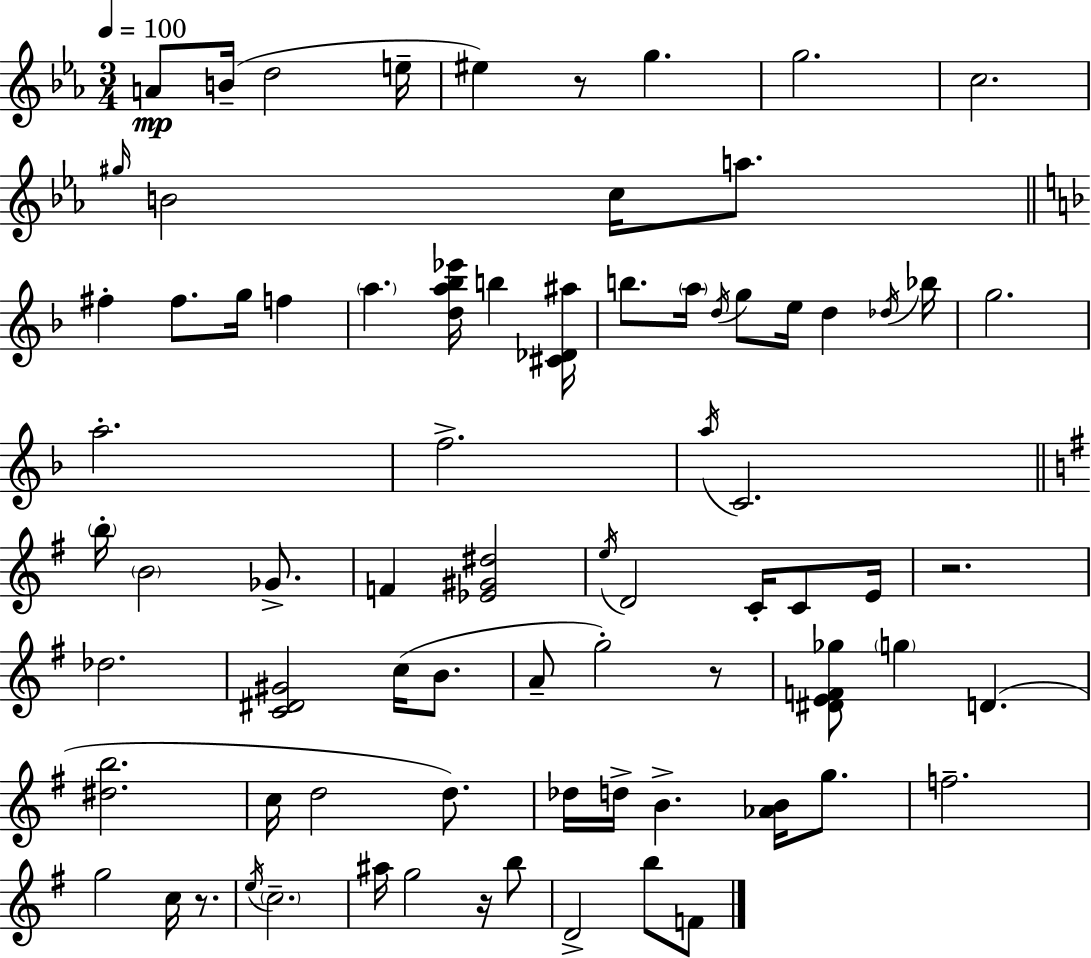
X:1
T:
M:3/4
L:1/8
Q:1/4=100
K:Cm
!mp!=A (!tenuto!=B/2 d4 !tenuto!=e/2 | ^e2) z g3 | g6 | c6 |
{^g/2} =B4 c/2 =a3/2 ||
K:Dm
.^f2 ^f3/2 g/2 =f2 | a3 [dab_e']/2 =b2 [^C_D^a]/2 | =b3/2 a/2 {/d/2} g e/2 d2 {/_d/2} _b/2 | g6 |
.a6 | !accent!f6 | {/a/2} C6 ||
K:G
.b/2 B4 !accent!_G3/2 | =F2 [_E^G^d]4 | {/e/2} D4 .C/2 C E/2 | z6 |
_d6 | [C^D^G]4 (c/2 B3/2 | !tenuto!A .g4) z | [^DE=F_g] =g2 (=D3 |
[^db]6 | c/2 d4 d3/2) | _d/2 !accent!=d/2 !accent!B3 [_AB]/2 g3/2 | !tenuto!=f6 |
g4 c/2 z3/2 | {/e/2} !tenuto!c6 | ^a/2 g4 z/2 b | !accent!D4 b =F |]